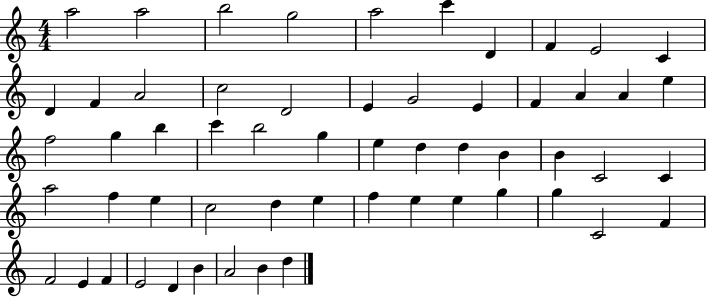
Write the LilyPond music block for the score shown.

{
  \clef treble
  \numericTimeSignature
  \time 4/4
  \key c \major
  a''2 a''2 | b''2 g''2 | a''2 c'''4 d'4 | f'4 e'2 c'4 | \break d'4 f'4 a'2 | c''2 d'2 | e'4 g'2 e'4 | f'4 a'4 a'4 e''4 | \break f''2 g''4 b''4 | c'''4 b''2 g''4 | e''4 d''4 d''4 b'4 | b'4 c'2 c'4 | \break a''2 f''4 e''4 | c''2 d''4 e''4 | f''4 e''4 e''4 g''4 | g''4 c'2 f'4 | \break f'2 e'4 f'4 | e'2 d'4 b'4 | a'2 b'4 d''4 | \bar "|."
}